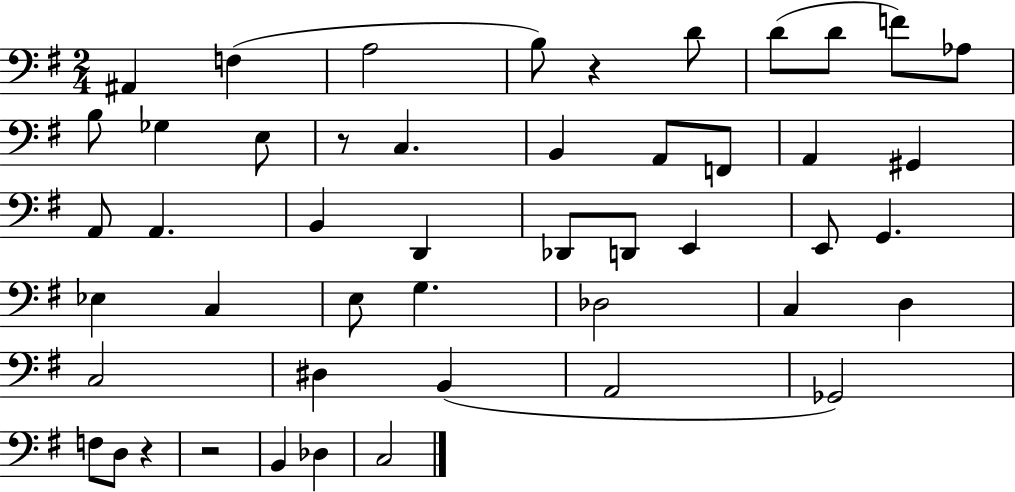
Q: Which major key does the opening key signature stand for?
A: G major